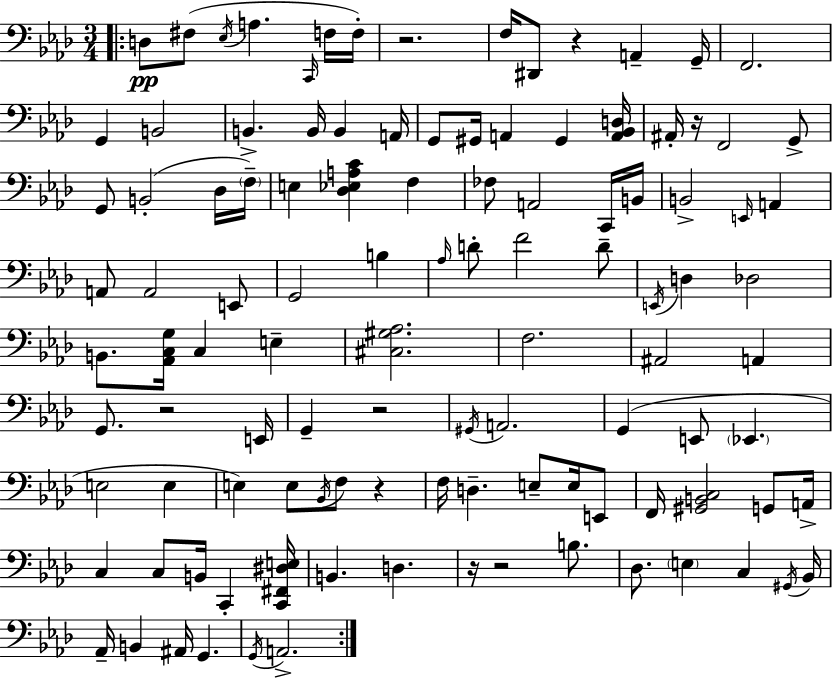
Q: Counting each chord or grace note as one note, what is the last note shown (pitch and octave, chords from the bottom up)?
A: A2